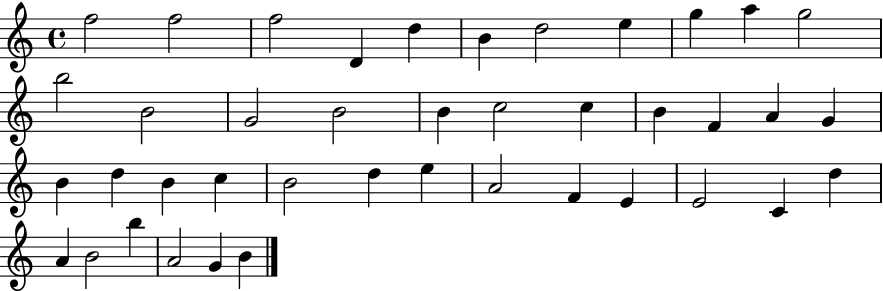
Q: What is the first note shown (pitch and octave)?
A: F5